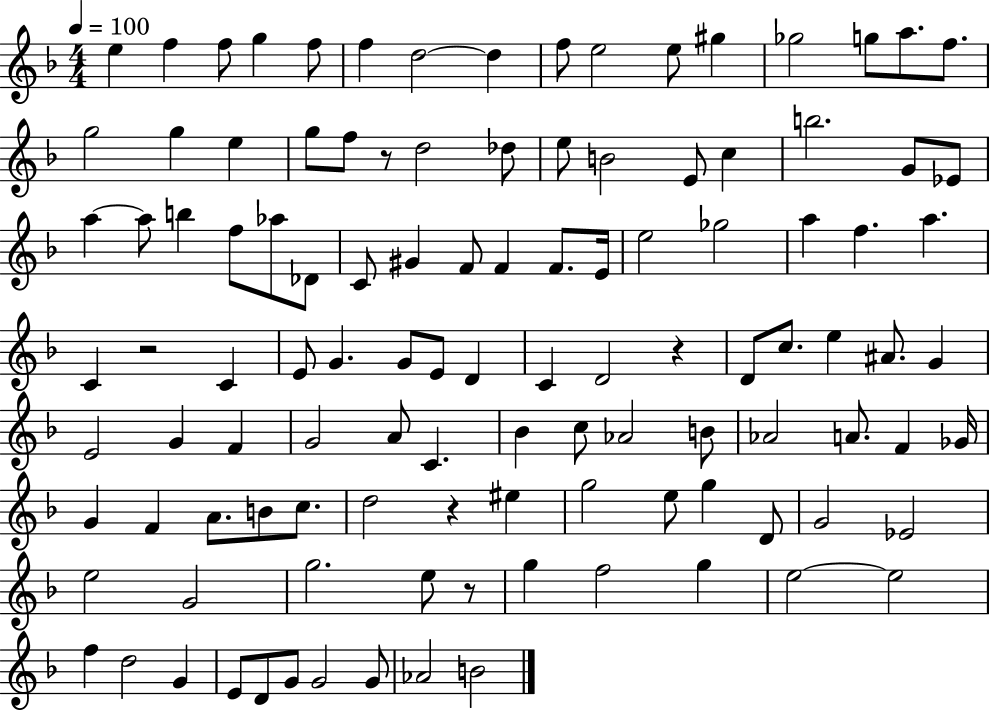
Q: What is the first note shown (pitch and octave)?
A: E5